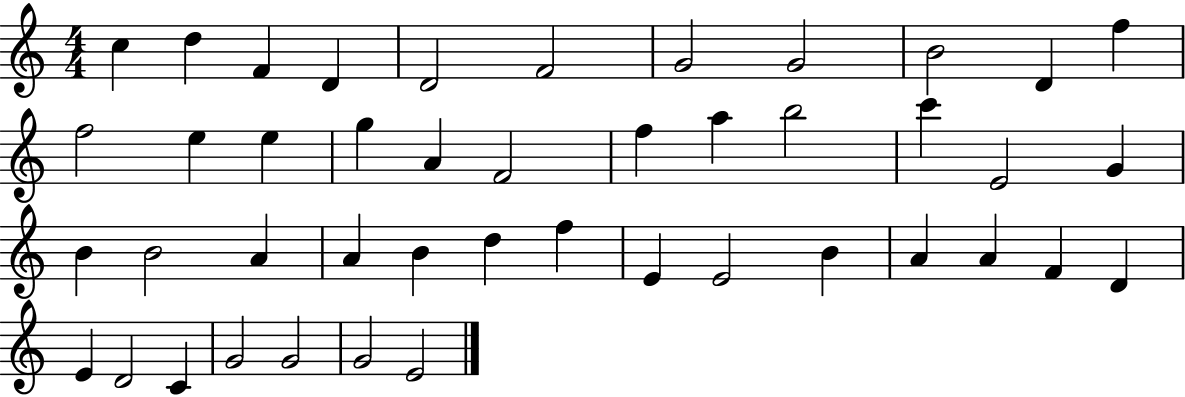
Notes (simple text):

C5/q D5/q F4/q D4/q D4/h F4/h G4/h G4/h B4/h D4/q F5/q F5/h E5/q E5/q G5/q A4/q F4/h F5/q A5/q B5/h C6/q E4/h G4/q B4/q B4/h A4/q A4/q B4/q D5/q F5/q E4/q E4/h B4/q A4/q A4/q F4/q D4/q E4/q D4/h C4/q G4/h G4/h G4/h E4/h